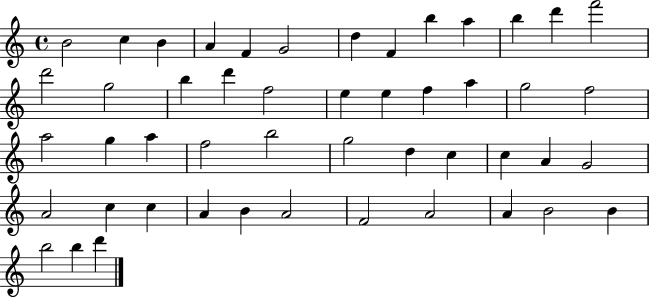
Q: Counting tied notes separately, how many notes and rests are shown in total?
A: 49